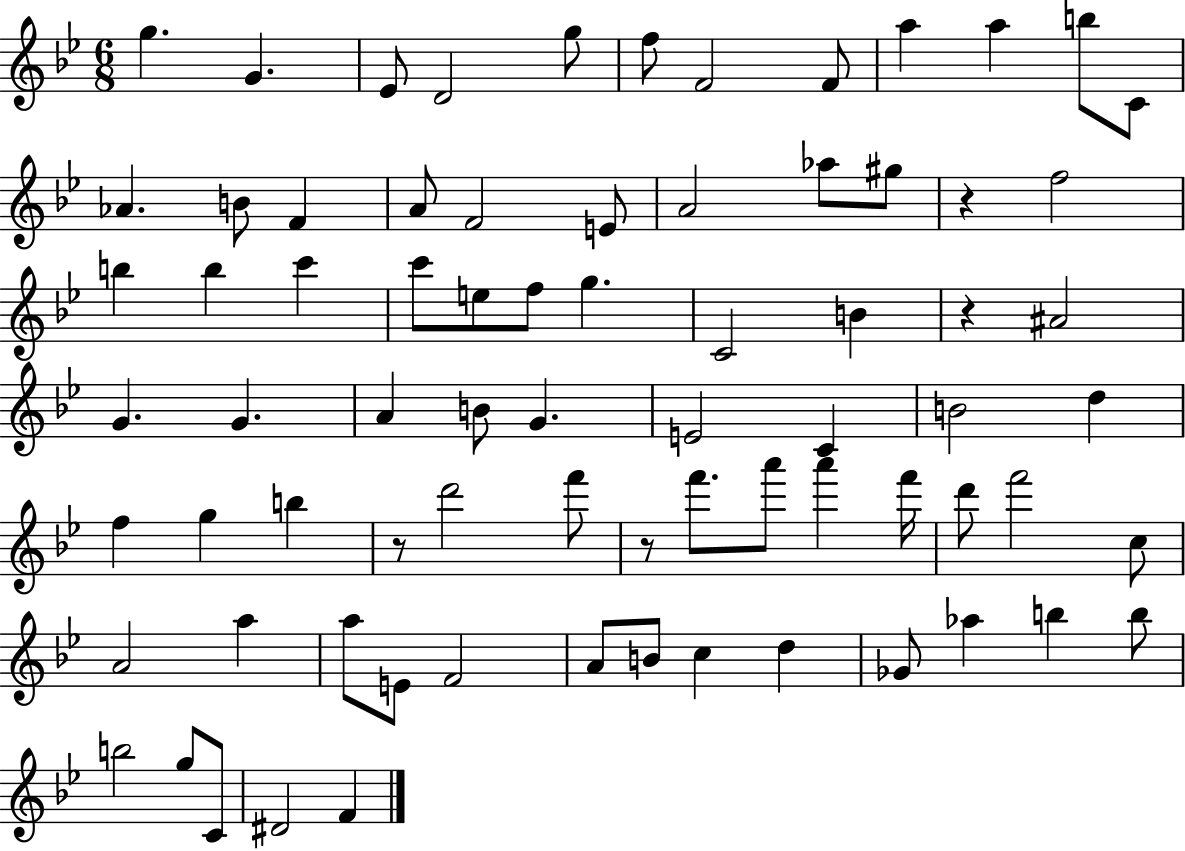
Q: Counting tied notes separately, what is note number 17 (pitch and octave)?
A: F4